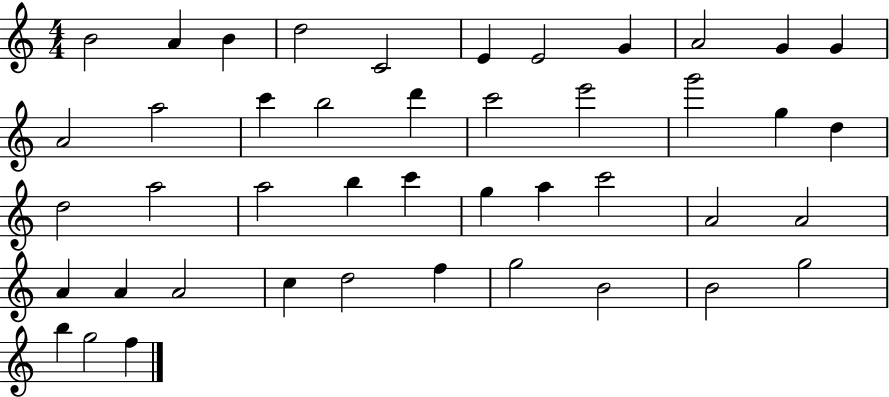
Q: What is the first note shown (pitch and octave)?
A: B4